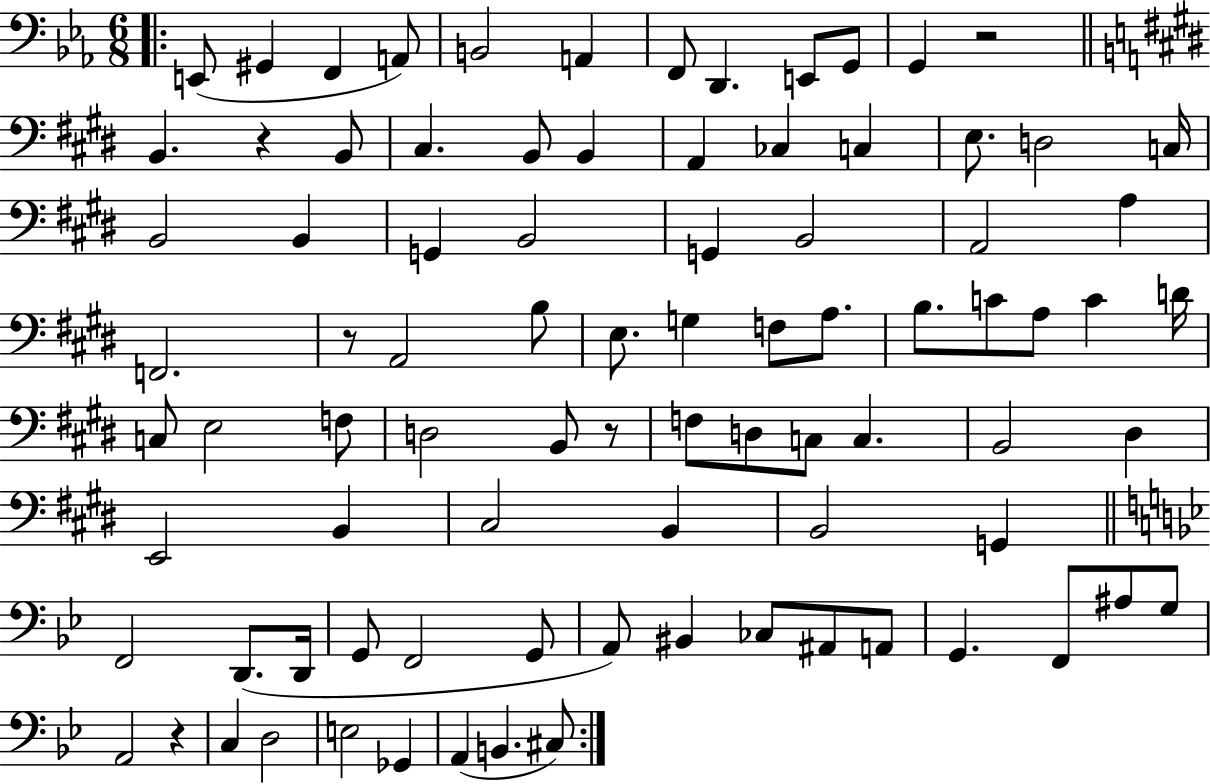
X:1
T:
M:6/8
L:1/8
K:Eb clef=bass
|: (=E,, ^G,,2 F,,2 =A,,) | =B,,4 =A,,2 | F,, D,,3 =E,, G,, | G,,2 z4 ||
K:E clef=bass
B,,3 z2 B,, | C,3 B,, B,,2 | A,,2 _C,2 =C,2 | E,3/2 =D,4 =C,/2 |
B,,4 B,,2 | =G,,2 B,,4 | =G,,2 B,,4 | A,,4 A,2 |
=F,,6 | z A,,4 B, | E,3/2 =G,2 =F, A,3/2 | B,3/2 =C A, =C2 =D/2 |
=C, E,4 =F, | =D,4 B,, z | =F, =D, =C, =C,3 | B,,4 D,2 |
E,,4 B,,2 | C,4 B,,2 | B,,4 =G,,2 ||
K:Bb clef=bass
F,,4 (D,,3/2 D,,/2 | G,, F,,4 G,, | A,,) ^B,,2 _C, ^A,, =A,, | G,,3 F,, ^A, G, |
A,,4 z2 | C,2 D,4 | =E,4 _G,,2 | (A,,2 =B,,3 ^C,) :|